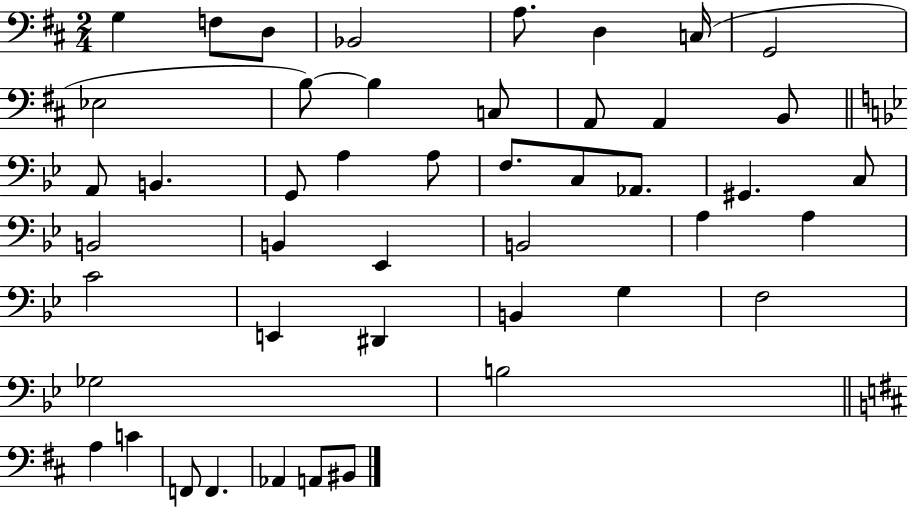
X:1
T:
M:2/4
L:1/8
K:D clef=bass
G,2 =F, D, | _B,,4 | A,3/2 D,2 (=C,/2 | G,,4 |
_E,4 | B,-) B,2 =C, | A,, A,,2 B,, ||
K:Bb clef=bass
A,, =B,,3 | G,, A,2 A, | F,3/2 C, _A,,3/2 | ^G,,3 C, |
=B,,4 | =B,,2 E,,2 | =B,,4 | A,2 A,2 |
C4 | =E,,2 ^D,,2 | =B,,2 G,2 | F,4 |
_G,4 | =B,4 ||
K:D clef=bass
A,2 =C2 | =F,, =F,,3 | _A,,2 =A,, ^B,, |]